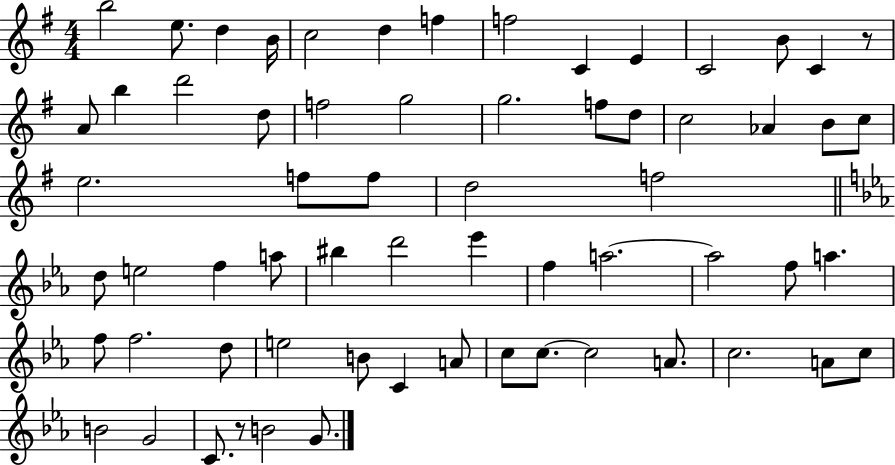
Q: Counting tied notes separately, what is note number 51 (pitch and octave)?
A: C5